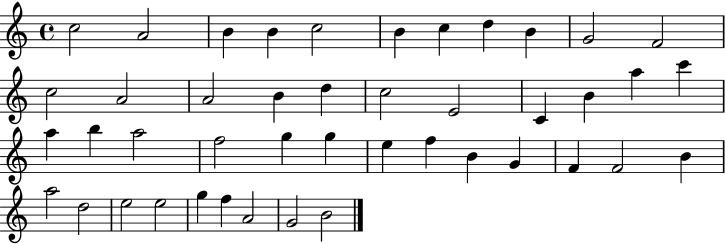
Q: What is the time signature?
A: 4/4